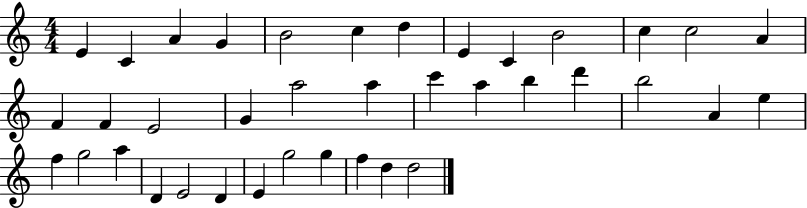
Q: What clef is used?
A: treble